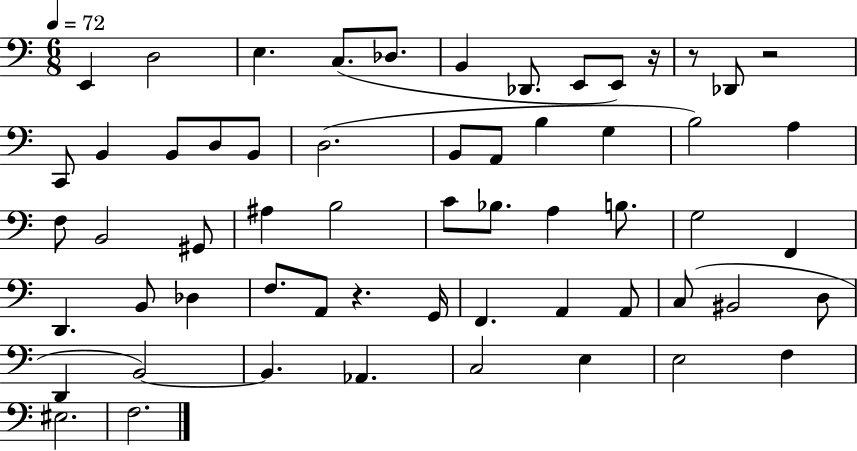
X:1
T:
M:6/8
L:1/8
Q:1/4=72
K:C clef=bass
E,,2 D,4 | E,3 (C,3/2 _D,3/2 | B,,2 _D,,3/2 E,, E,,) z/2 | z _D,, z4 |
C,, B,,2 B,, D, B,, | (D,6 | B,, A,, B,2 G,2 | B,4) A,2 |
F, B,,4 ^G,, | ^A,2 B,4 | C _B,3/2 A,2 =B,3/2 | G,4 F,,2 |
D,,3 B,, _D,2 | F,3/2 A,, z3 G,,/2 | F,,3 A,,2 A,, | (C, ^B,,4 D, |
D,,2 B,,4-) | B,,3 _A,,3 | C,4 E,2 | E,4 F,2 |
^E,6 | F,6 |]